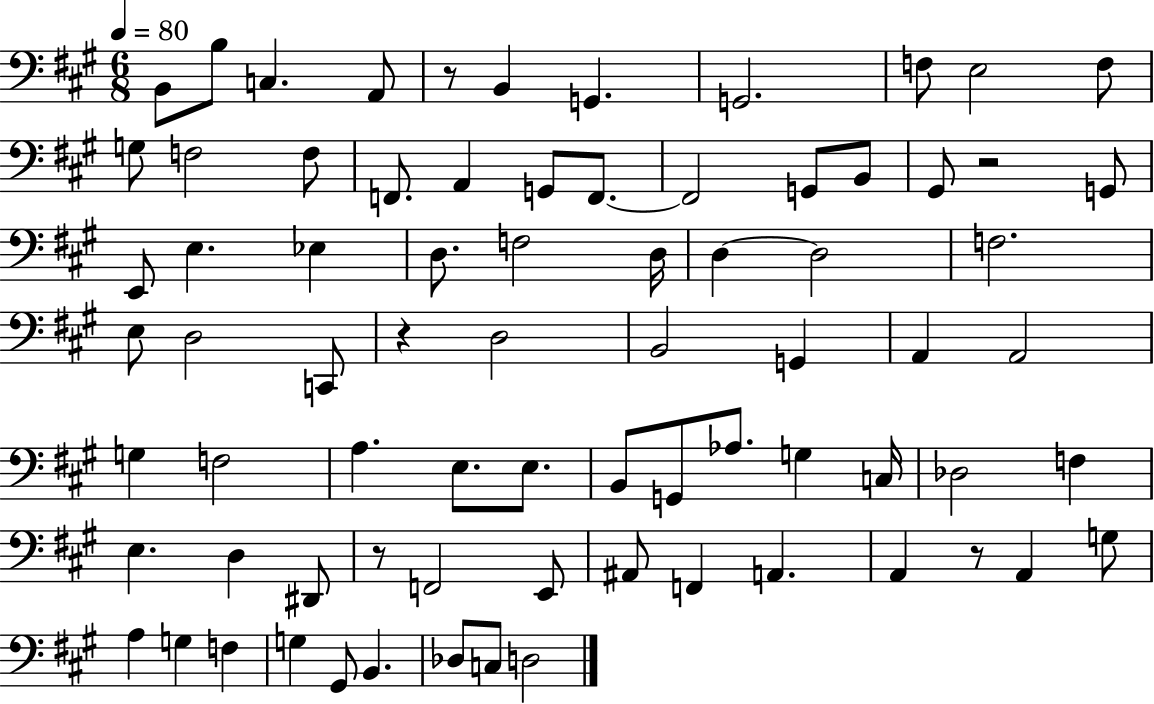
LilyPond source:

{
  \clef bass
  \numericTimeSignature
  \time 6/8
  \key a \major
  \tempo 4 = 80
  b,8 b8 c4. a,8 | r8 b,4 g,4. | g,2. | f8 e2 f8 | \break g8 f2 f8 | f,8. a,4 g,8 f,8.~ | f,2 g,8 b,8 | gis,8 r2 g,8 | \break e,8 e4. ees4 | d8. f2 d16 | d4~ d2 | f2. | \break e8 d2 c,8 | r4 d2 | b,2 g,4 | a,4 a,2 | \break g4 f2 | a4. e8. e8. | b,8 g,8 aes8. g4 c16 | des2 f4 | \break e4. d4 dis,8 | r8 f,2 e,8 | ais,8 f,4 a,4. | a,4 r8 a,4 g8 | \break a4 g4 f4 | g4 gis,8 b,4. | des8 c8 d2 | \bar "|."
}